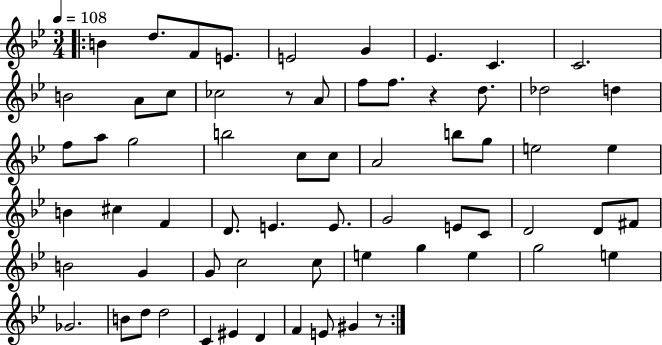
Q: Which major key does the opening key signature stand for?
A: Bb major